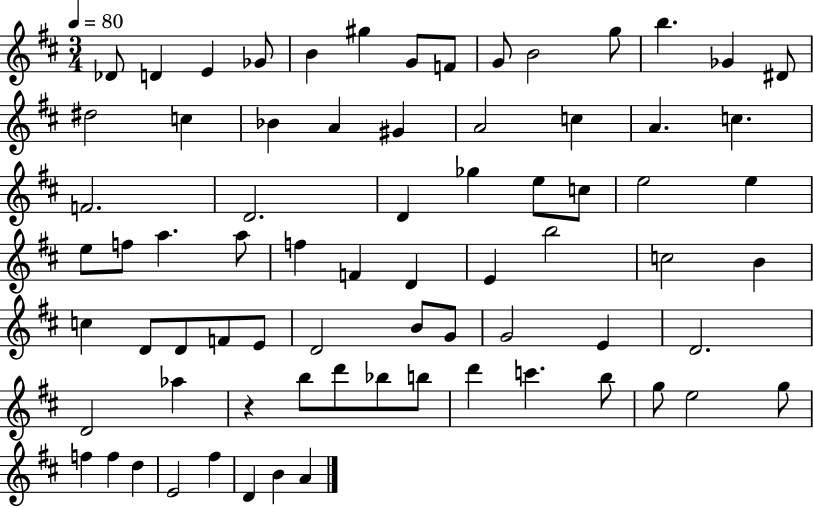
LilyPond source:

{
  \clef treble
  \numericTimeSignature
  \time 3/4
  \key d \major
  \tempo 4 = 80
  des'8 d'4 e'4 ges'8 | b'4 gis''4 g'8 f'8 | g'8 b'2 g''8 | b''4. ges'4 dis'8 | \break dis''2 c''4 | bes'4 a'4 gis'4 | a'2 c''4 | a'4. c''4. | \break f'2. | d'2. | d'4 ges''4 e''8 c''8 | e''2 e''4 | \break e''8 f''8 a''4. a''8 | f''4 f'4 d'4 | e'4 b''2 | c''2 b'4 | \break c''4 d'8 d'8 f'8 e'8 | d'2 b'8 g'8 | g'2 e'4 | d'2. | \break d'2 aes''4 | r4 b''8 d'''8 bes''8 b''8 | d'''4 c'''4. b''8 | g''8 e''2 g''8 | \break f''4 f''4 d''4 | e'2 fis''4 | d'4 b'4 a'4 | \bar "|."
}